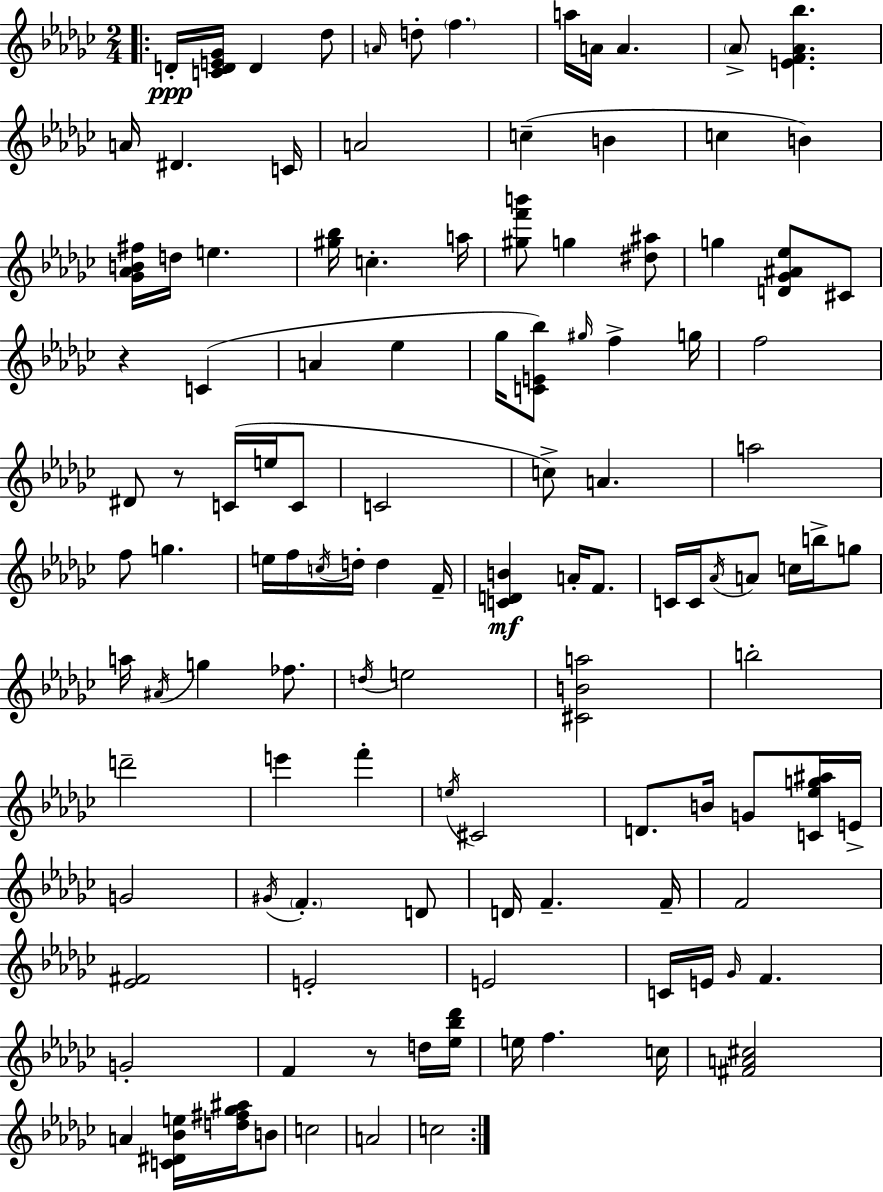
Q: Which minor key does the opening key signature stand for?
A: Eb minor